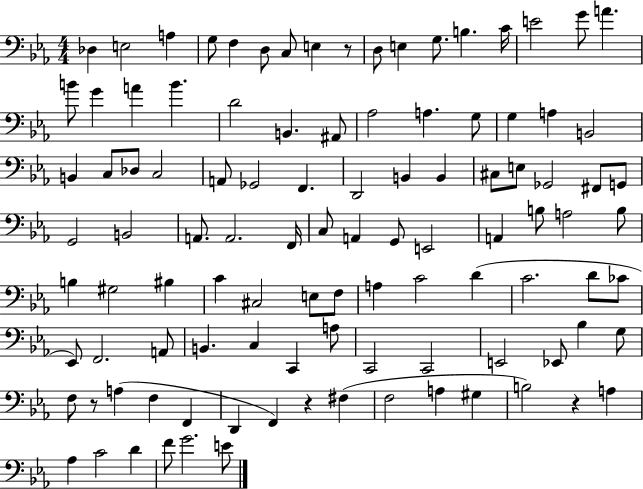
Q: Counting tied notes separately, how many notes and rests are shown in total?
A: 105